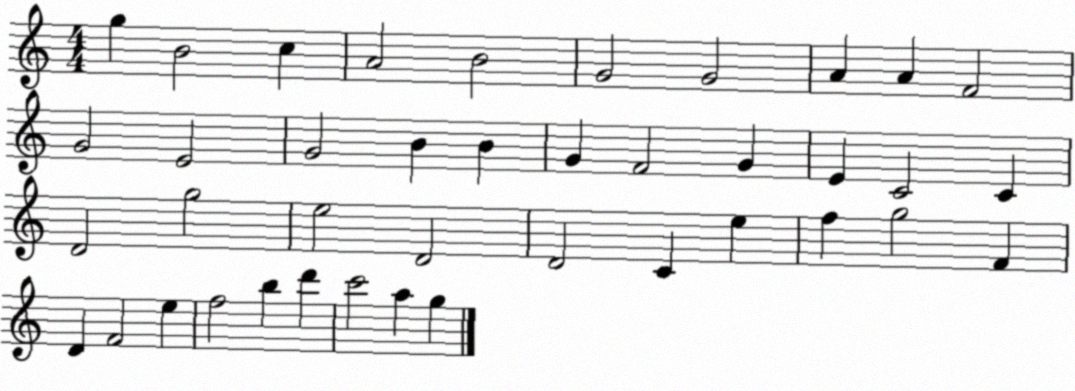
X:1
T:
M:4/4
L:1/8
K:C
g2 B4 c2 | A4 B4 | G4 G4 | A2 A2 F4 |
G4 E4 | G4 B2 B2 | G2 F4 G2 | E2 C4 C2 |
D4 g4 | e4 D4 | D4 C2 e2 | f2 g4 F2 |
D2 F4 e2 | f4 b2 d'2 | c'4 a2 g2 |]